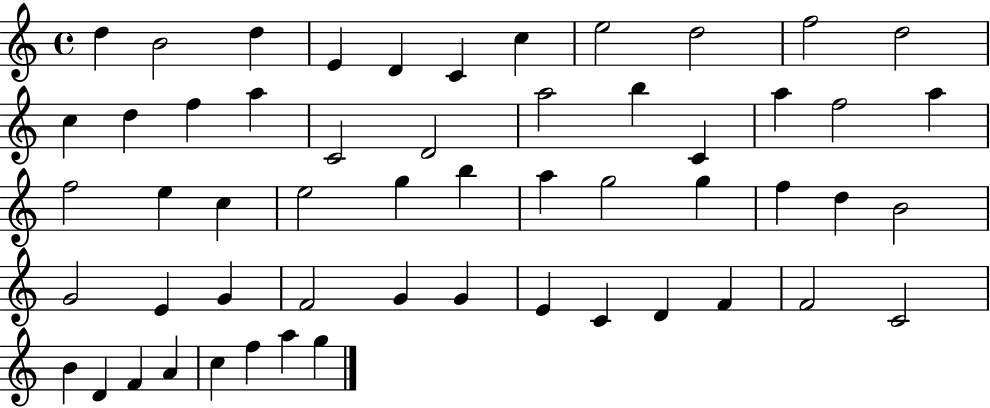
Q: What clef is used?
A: treble